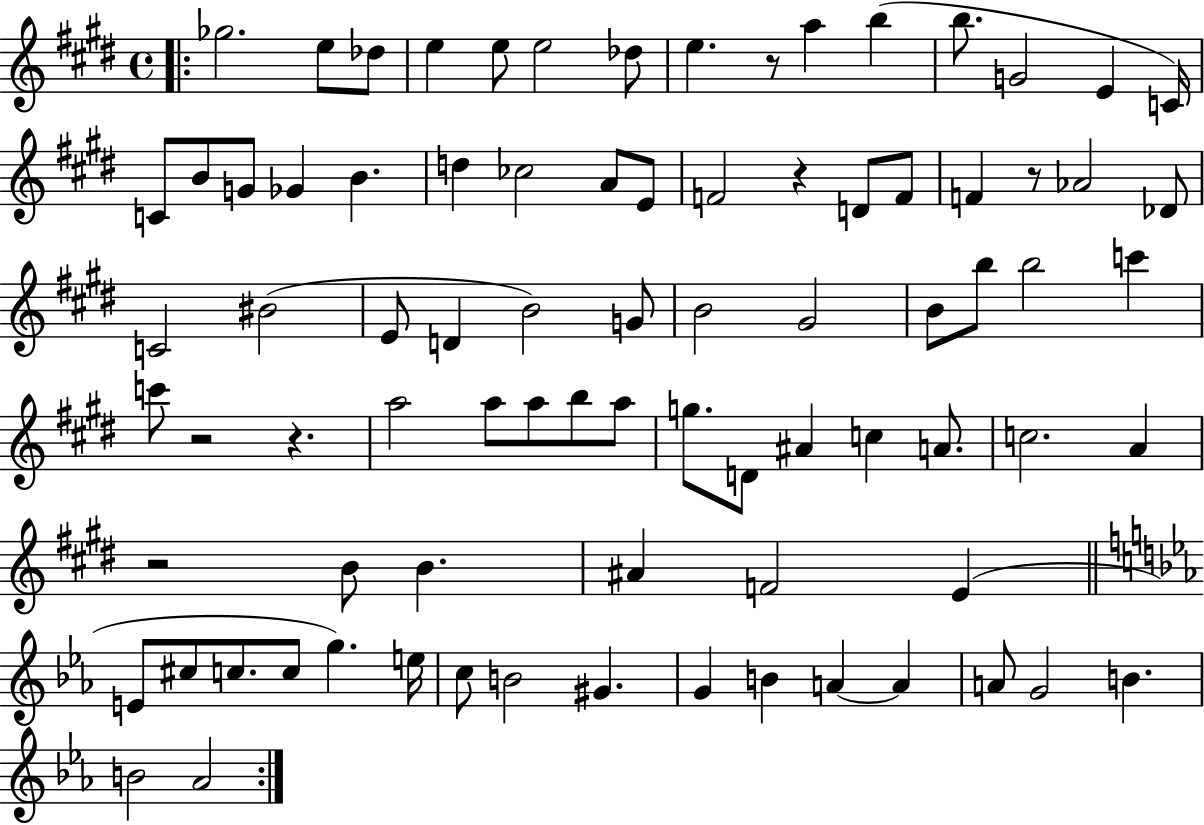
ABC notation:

X:1
T:
M:C
L:1/8
K:E
|: _g6 e _d | e2 e e4 _d | e3 z a2 (b2 | b3/2 =G4 E2 =C/2) |
=C B =G _G2 B3 | =d2 _c4 A E | =F4 z2 =D =F | =F2 z _A4 _D |
=C4 (^B4 | E =D2 B4) =G | B4 G4 | B b b4 =c'2 |
=c' z4 z3 | a4 a a b a | =g3/2 =D ^A2 =c2 =A3/2 | =c6 A2 |
z4 B B3 | ^A2 =F4 (E2 ||
K:Cm
=E ^c =c3/2 =c g3) =e/2 | c =B4 ^G3 | G2 =B2 =A2- =A2 | =A G4 =B3 |
=B4 A4 :|